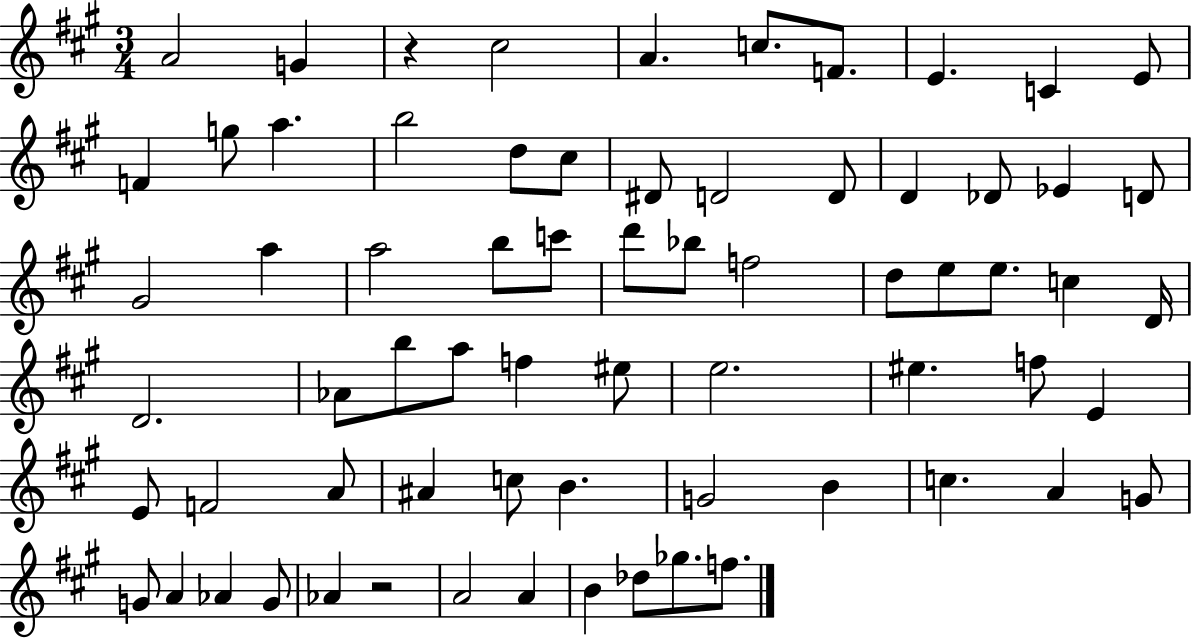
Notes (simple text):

A4/h G4/q R/q C#5/h A4/q. C5/e. F4/e. E4/q. C4/q E4/e F4/q G5/e A5/q. B5/h D5/e C#5/e D#4/e D4/h D4/e D4/q Db4/e Eb4/q D4/e G#4/h A5/q A5/h B5/e C6/e D6/e Bb5/e F5/h D5/e E5/e E5/e. C5/q D4/s D4/h. Ab4/e B5/e A5/e F5/q E#5/e E5/h. E#5/q. F5/e E4/q E4/e F4/h A4/e A#4/q C5/e B4/q. G4/h B4/q C5/q. A4/q G4/e G4/e A4/q Ab4/q G4/e Ab4/q R/h A4/h A4/q B4/q Db5/e Gb5/e. F5/e.